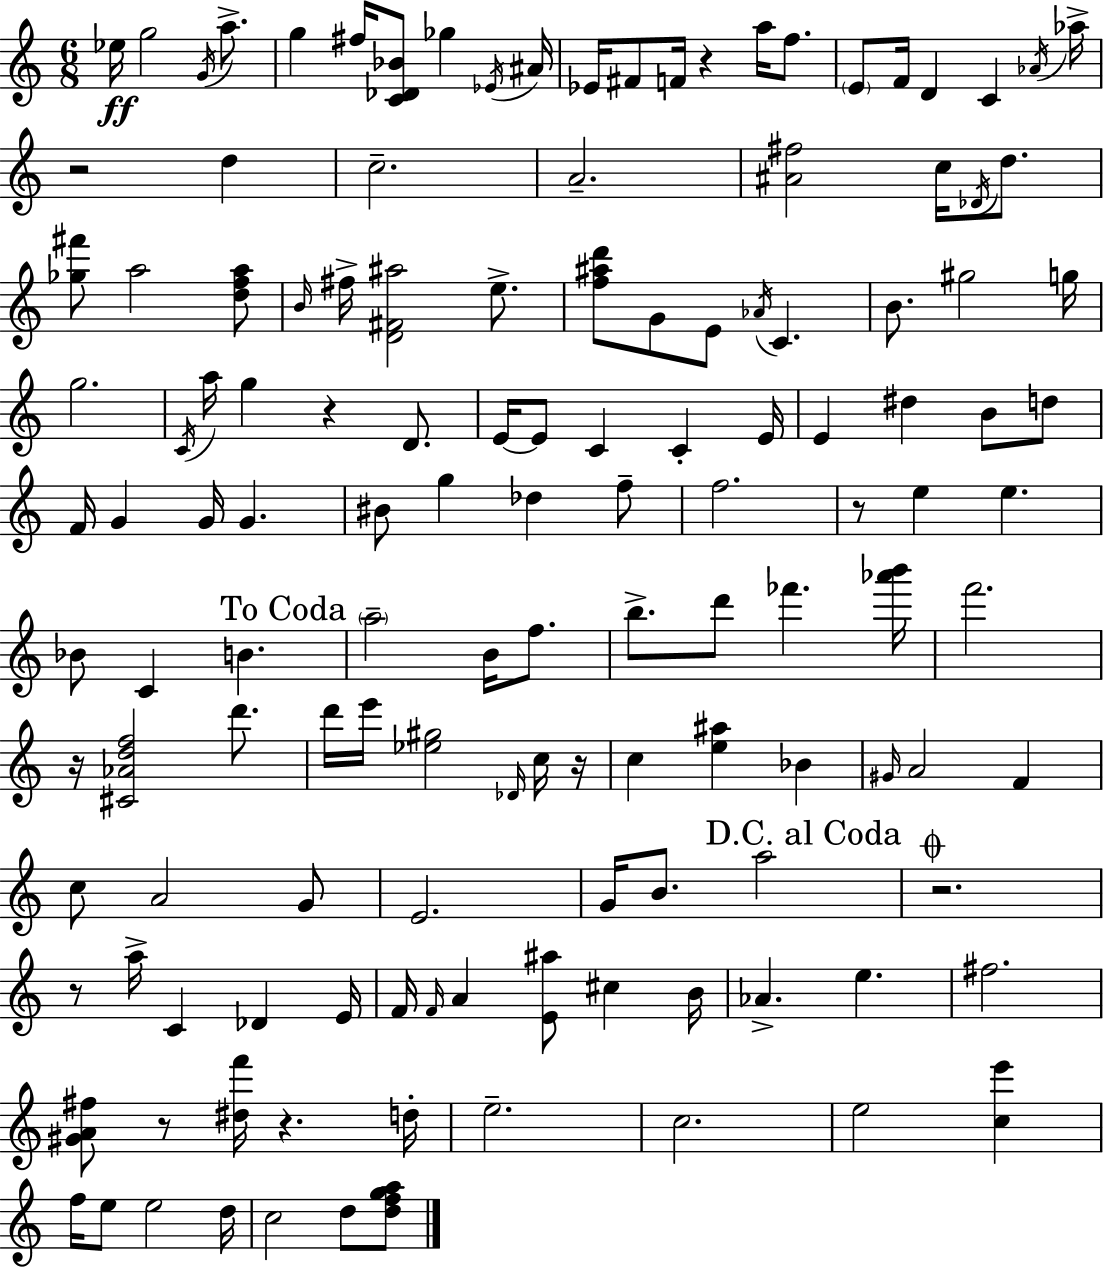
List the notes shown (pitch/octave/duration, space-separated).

Eb5/s G5/h {G4/s} A5/e. G5/q F#5/s [C4,Db4,Bb4]/e Gb5/q {Eb4/s} A#4/s Eb4/s F#4/e F4/s R/q A5/s F5/e. E4/e F4/s D4/q C4/q {Ab4/s} Ab5/s R/h D5/q C5/h. A4/h. [A#4,F#5]/h C5/s {Db4/s} D5/e. [Gb5,F#6]/e A5/h [D5,F5,A5]/e {B4/s} F#5/s [D4,F#4,A#5]/h E5/e. [F5,A#5,D6]/e G4/e E4/e {Ab4/s} C4/q. B4/e. G#5/h G5/s G5/h. {C4/s} A5/s G5/q R/q D4/e. E4/s E4/e C4/q C4/q E4/s E4/q D#5/q B4/e D5/e F4/s G4/q G4/s G4/q. B#4/e G5/q Db5/q F5/e F5/h. R/e E5/q E5/q. Bb4/e C4/q B4/q. A5/h B4/s F5/e. B5/e. D6/e Fb6/q. [Ab6,B6]/s F6/h. R/s [C#4,Ab4,D5,F5]/h D6/e. D6/s E6/s [Eb5,G#5]/h {Db4/s} C5/s R/s C5/q [E5,A#5]/q Bb4/q {G#4/s} A4/h F4/q C5/e A4/h G4/e E4/h. G4/s B4/e. A5/h R/h. R/e A5/s C4/q Db4/q E4/s F4/s {F4/s} A4/q [E4,A#5]/e C#5/q B4/s Ab4/q. E5/q. F#5/h. [G#4,A4,F#5]/e R/e [D#5,F6]/s R/q. D5/s E5/h. C5/h. E5/h [C5,E6]/q F5/s E5/e E5/h D5/s C5/h D5/e [D5,F5,G5,A5]/e